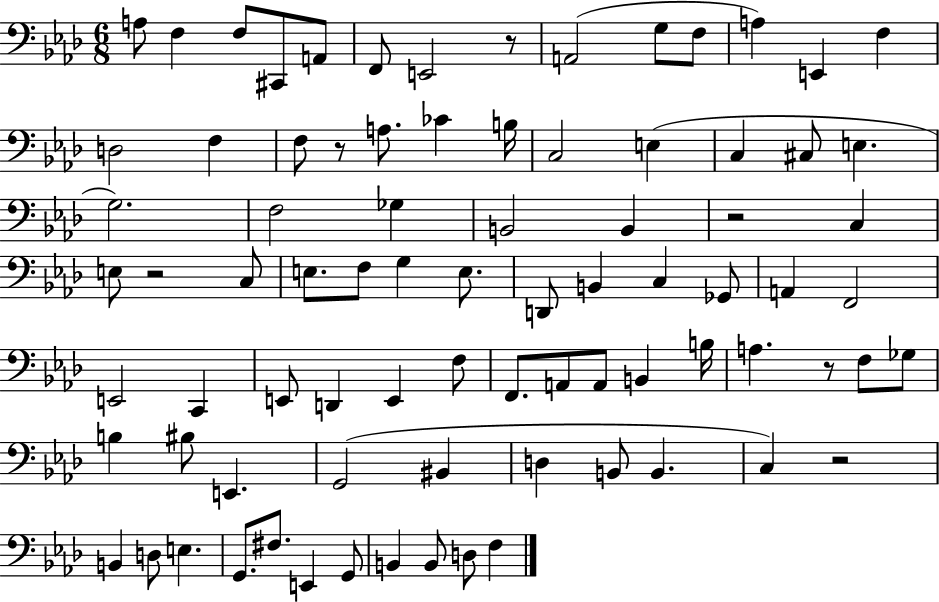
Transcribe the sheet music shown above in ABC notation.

X:1
T:
M:6/8
L:1/8
K:Ab clef=bass
=A, F,2 F, ^C,, =A,, | F,, =E,,4 z | (=A,,4 G, F, | =A,2) =E,,2 F,2 |
=D,4 F,2 | F, z =A,3/2 _C2 =B,/2 | C,4 (=E,2 | C,2 ^C, =E,3 |
G,6) | F,4 _G,2 | =B,,4 =B,,2 | z4 C,2 |
=E, z4 C, | =E,3/2 F, G,2 =E,3/2 | =D,, =B,,2 C,2 _G,, | =A,,2 F,,4 |
=E,,4 C,,2 | =E,, =D,,2 =E,,2 F, | F,,3/2 =A,, =A,, =B,,2 =B,/2 | =A,3 z F, _G, |
=B,2 ^B, =E,,3 | (G,,4 ^B,,2 | =D,2 =B,, =B,,3 | C,2) z4 |
=B,,2 =D, =E,3 | G,,3/2 ^F,3/2 =E,,2 G,, | =B,,2 =B,, =D, F,2 |]